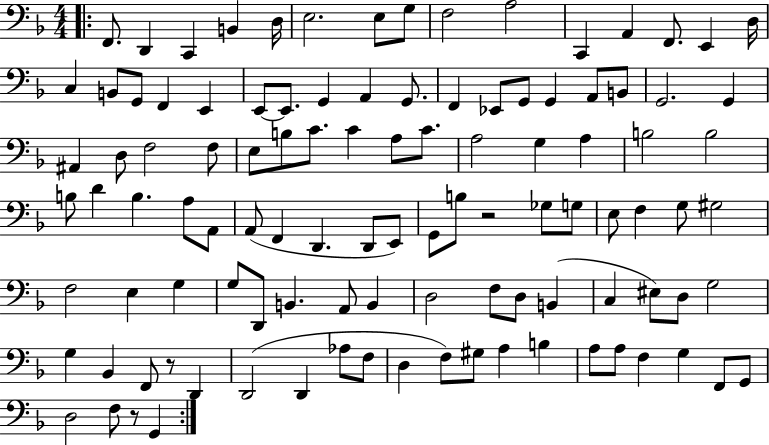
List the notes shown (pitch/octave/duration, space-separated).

F2/e. D2/q C2/q B2/q D3/s E3/h. E3/e G3/e F3/h A3/h C2/q A2/q F2/e. E2/q D3/s C3/q B2/e G2/e F2/q E2/q E2/e E2/e. G2/q A2/q G2/e. F2/q Eb2/e G2/e G2/q A2/e B2/e G2/h. G2/q A#2/q D3/e F3/h F3/e E3/e B3/e C4/e. C4/q A3/e C4/e. A3/h G3/q A3/q B3/h B3/h B3/e D4/q B3/q. A3/e A2/e A2/e F2/q D2/q. D2/e E2/e G2/e B3/e R/h Gb3/e G3/e E3/e F3/q G3/e G#3/h F3/h E3/q G3/q G3/e D2/e B2/q. A2/e B2/q D3/h F3/e D3/e B2/q C3/q E#3/e D3/e G3/h G3/q Bb2/q F2/e R/e D2/q D2/h D2/q Ab3/e F3/e D3/q F3/e G#3/e A3/q B3/q A3/e A3/e F3/q G3/q F2/e G2/e D3/h F3/e R/e G2/q